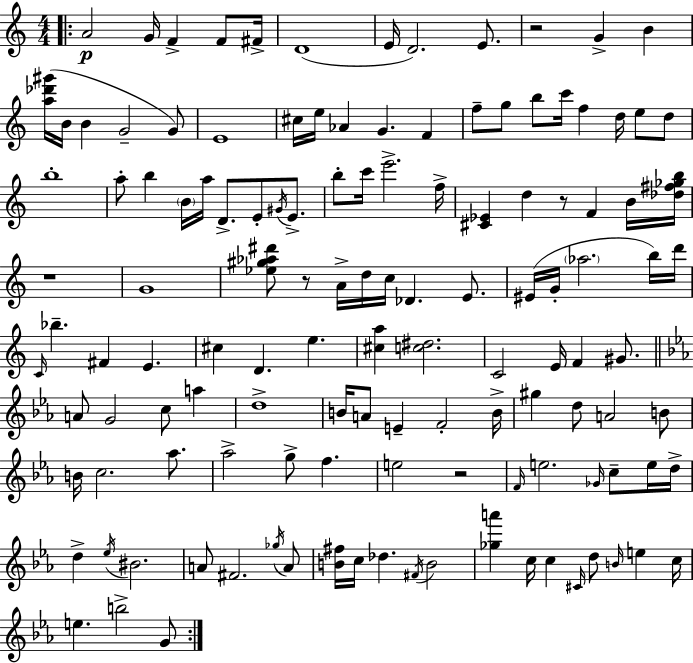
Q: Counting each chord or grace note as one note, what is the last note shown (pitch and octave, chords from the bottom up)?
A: G4